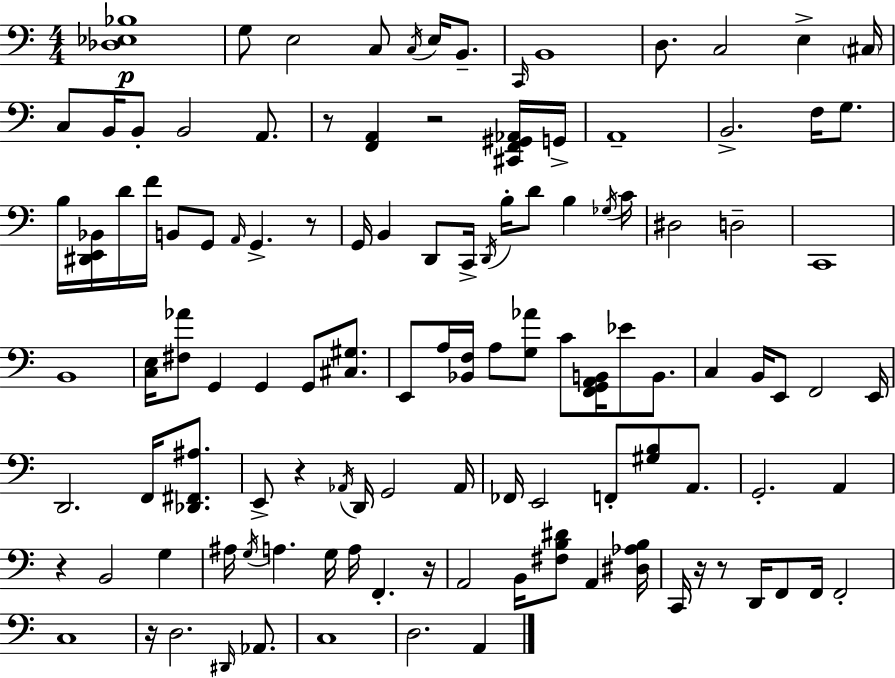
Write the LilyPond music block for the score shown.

{
  \clef bass
  \numericTimeSignature
  \time 4/4
  \key a \minor
  <des ees bes>1\p | g8 e2 c8 \acciaccatura { c16 } e16 b,8.-- | \grace { c,16 } b,1 | d8. c2 e4-> \parenthesize cis16 | \break c8 b,16 b,8-. b,2 a,8. | r8 <f, a,>4 r2 <cis, f, gis, aes,>16 g,16-> | a,1-- | b,2.-> f16 g8. | \break b16 <dis, e, bes,>16 d'16 f'16 b,8 g,8 \grace { a,16 } g,4.-> r8 | g,16 b,4 d,8 c,16-> \acciaccatura { d,16 } b16-. d'8 b4 \acciaccatura { ges16 } c'16 | dis2 d2-- | c,1 | \break b,1 | <c e>16 <fis aes'>8 g,4 g,4 g,8 <cis gis>8. | e,8 a16 <bes, f>16 a8 <g aes'>8 c'8 <f, g, a, b,>16 ees'8 b,8. | c4 b,16 e,8 f,2 e,16 | \break d,2. f,16 <des, fis, ais>8. | e,8-> r4 \acciaccatura { aes,16 } d,16 g,2 aes,16 | fes,16 e,2 f,8-. <gis b>8 a,8. | g,2.-. a,4 | \break r4 b,2 g4 | ais16 \acciaccatura { g16 } a4. g16 a16 f,4.-. r16 | a,2 b,16 <fis b dis'>8 a,4 <dis aes b>16 | c,16 r16 r8 d,16 f,8 f,16 f,2-. | \break c1 | r16 d2. \grace { dis,16 } aes,8. | c1 | d2. a,4 | \break \bar "|."
}